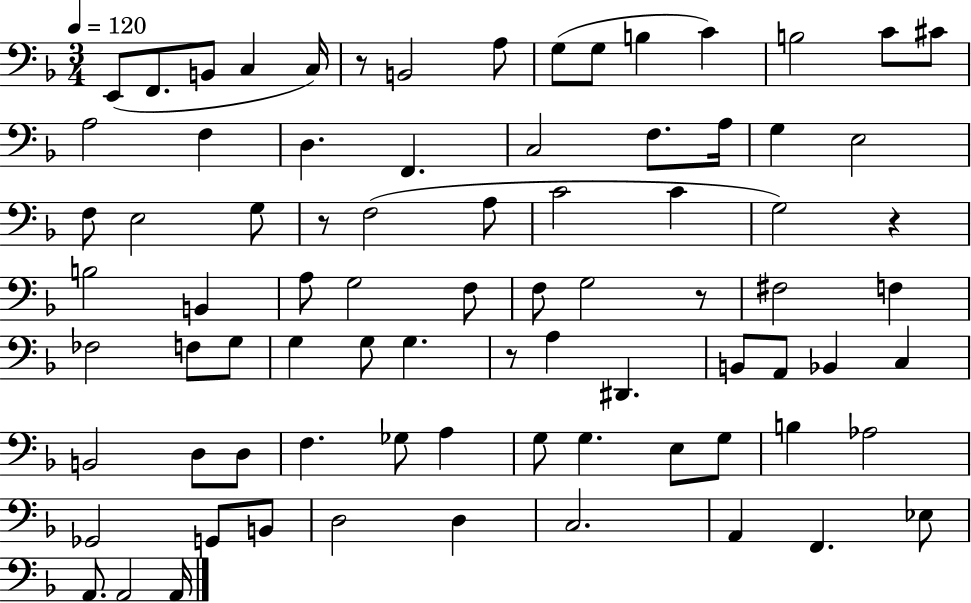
E2/e F2/e. B2/e C3/q C3/s R/e B2/h A3/e G3/e G3/e B3/q C4/q B3/h C4/e C#4/e A3/h F3/q D3/q. F2/q. C3/h F3/e. A3/s G3/q E3/h F3/e E3/h G3/e R/e F3/h A3/e C4/h C4/q G3/h R/q B3/h B2/q A3/e G3/h F3/e F3/e G3/h R/e F#3/h F3/q Fb3/h F3/e G3/e G3/q G3/e G3/q. R/e A3/q D#2/q. B2/e A2/e Bb2/q C3/q B2/h D3/e D3/e F3/q. Gb3/e A3/q G3/e G3/q. E3/e G3/e B3/q Ab3/h Gb2/h G2/e B2/e D3/h D3/q C3/h. A2/q F2/q. Eb3/e A2/e. A2/h A2/s